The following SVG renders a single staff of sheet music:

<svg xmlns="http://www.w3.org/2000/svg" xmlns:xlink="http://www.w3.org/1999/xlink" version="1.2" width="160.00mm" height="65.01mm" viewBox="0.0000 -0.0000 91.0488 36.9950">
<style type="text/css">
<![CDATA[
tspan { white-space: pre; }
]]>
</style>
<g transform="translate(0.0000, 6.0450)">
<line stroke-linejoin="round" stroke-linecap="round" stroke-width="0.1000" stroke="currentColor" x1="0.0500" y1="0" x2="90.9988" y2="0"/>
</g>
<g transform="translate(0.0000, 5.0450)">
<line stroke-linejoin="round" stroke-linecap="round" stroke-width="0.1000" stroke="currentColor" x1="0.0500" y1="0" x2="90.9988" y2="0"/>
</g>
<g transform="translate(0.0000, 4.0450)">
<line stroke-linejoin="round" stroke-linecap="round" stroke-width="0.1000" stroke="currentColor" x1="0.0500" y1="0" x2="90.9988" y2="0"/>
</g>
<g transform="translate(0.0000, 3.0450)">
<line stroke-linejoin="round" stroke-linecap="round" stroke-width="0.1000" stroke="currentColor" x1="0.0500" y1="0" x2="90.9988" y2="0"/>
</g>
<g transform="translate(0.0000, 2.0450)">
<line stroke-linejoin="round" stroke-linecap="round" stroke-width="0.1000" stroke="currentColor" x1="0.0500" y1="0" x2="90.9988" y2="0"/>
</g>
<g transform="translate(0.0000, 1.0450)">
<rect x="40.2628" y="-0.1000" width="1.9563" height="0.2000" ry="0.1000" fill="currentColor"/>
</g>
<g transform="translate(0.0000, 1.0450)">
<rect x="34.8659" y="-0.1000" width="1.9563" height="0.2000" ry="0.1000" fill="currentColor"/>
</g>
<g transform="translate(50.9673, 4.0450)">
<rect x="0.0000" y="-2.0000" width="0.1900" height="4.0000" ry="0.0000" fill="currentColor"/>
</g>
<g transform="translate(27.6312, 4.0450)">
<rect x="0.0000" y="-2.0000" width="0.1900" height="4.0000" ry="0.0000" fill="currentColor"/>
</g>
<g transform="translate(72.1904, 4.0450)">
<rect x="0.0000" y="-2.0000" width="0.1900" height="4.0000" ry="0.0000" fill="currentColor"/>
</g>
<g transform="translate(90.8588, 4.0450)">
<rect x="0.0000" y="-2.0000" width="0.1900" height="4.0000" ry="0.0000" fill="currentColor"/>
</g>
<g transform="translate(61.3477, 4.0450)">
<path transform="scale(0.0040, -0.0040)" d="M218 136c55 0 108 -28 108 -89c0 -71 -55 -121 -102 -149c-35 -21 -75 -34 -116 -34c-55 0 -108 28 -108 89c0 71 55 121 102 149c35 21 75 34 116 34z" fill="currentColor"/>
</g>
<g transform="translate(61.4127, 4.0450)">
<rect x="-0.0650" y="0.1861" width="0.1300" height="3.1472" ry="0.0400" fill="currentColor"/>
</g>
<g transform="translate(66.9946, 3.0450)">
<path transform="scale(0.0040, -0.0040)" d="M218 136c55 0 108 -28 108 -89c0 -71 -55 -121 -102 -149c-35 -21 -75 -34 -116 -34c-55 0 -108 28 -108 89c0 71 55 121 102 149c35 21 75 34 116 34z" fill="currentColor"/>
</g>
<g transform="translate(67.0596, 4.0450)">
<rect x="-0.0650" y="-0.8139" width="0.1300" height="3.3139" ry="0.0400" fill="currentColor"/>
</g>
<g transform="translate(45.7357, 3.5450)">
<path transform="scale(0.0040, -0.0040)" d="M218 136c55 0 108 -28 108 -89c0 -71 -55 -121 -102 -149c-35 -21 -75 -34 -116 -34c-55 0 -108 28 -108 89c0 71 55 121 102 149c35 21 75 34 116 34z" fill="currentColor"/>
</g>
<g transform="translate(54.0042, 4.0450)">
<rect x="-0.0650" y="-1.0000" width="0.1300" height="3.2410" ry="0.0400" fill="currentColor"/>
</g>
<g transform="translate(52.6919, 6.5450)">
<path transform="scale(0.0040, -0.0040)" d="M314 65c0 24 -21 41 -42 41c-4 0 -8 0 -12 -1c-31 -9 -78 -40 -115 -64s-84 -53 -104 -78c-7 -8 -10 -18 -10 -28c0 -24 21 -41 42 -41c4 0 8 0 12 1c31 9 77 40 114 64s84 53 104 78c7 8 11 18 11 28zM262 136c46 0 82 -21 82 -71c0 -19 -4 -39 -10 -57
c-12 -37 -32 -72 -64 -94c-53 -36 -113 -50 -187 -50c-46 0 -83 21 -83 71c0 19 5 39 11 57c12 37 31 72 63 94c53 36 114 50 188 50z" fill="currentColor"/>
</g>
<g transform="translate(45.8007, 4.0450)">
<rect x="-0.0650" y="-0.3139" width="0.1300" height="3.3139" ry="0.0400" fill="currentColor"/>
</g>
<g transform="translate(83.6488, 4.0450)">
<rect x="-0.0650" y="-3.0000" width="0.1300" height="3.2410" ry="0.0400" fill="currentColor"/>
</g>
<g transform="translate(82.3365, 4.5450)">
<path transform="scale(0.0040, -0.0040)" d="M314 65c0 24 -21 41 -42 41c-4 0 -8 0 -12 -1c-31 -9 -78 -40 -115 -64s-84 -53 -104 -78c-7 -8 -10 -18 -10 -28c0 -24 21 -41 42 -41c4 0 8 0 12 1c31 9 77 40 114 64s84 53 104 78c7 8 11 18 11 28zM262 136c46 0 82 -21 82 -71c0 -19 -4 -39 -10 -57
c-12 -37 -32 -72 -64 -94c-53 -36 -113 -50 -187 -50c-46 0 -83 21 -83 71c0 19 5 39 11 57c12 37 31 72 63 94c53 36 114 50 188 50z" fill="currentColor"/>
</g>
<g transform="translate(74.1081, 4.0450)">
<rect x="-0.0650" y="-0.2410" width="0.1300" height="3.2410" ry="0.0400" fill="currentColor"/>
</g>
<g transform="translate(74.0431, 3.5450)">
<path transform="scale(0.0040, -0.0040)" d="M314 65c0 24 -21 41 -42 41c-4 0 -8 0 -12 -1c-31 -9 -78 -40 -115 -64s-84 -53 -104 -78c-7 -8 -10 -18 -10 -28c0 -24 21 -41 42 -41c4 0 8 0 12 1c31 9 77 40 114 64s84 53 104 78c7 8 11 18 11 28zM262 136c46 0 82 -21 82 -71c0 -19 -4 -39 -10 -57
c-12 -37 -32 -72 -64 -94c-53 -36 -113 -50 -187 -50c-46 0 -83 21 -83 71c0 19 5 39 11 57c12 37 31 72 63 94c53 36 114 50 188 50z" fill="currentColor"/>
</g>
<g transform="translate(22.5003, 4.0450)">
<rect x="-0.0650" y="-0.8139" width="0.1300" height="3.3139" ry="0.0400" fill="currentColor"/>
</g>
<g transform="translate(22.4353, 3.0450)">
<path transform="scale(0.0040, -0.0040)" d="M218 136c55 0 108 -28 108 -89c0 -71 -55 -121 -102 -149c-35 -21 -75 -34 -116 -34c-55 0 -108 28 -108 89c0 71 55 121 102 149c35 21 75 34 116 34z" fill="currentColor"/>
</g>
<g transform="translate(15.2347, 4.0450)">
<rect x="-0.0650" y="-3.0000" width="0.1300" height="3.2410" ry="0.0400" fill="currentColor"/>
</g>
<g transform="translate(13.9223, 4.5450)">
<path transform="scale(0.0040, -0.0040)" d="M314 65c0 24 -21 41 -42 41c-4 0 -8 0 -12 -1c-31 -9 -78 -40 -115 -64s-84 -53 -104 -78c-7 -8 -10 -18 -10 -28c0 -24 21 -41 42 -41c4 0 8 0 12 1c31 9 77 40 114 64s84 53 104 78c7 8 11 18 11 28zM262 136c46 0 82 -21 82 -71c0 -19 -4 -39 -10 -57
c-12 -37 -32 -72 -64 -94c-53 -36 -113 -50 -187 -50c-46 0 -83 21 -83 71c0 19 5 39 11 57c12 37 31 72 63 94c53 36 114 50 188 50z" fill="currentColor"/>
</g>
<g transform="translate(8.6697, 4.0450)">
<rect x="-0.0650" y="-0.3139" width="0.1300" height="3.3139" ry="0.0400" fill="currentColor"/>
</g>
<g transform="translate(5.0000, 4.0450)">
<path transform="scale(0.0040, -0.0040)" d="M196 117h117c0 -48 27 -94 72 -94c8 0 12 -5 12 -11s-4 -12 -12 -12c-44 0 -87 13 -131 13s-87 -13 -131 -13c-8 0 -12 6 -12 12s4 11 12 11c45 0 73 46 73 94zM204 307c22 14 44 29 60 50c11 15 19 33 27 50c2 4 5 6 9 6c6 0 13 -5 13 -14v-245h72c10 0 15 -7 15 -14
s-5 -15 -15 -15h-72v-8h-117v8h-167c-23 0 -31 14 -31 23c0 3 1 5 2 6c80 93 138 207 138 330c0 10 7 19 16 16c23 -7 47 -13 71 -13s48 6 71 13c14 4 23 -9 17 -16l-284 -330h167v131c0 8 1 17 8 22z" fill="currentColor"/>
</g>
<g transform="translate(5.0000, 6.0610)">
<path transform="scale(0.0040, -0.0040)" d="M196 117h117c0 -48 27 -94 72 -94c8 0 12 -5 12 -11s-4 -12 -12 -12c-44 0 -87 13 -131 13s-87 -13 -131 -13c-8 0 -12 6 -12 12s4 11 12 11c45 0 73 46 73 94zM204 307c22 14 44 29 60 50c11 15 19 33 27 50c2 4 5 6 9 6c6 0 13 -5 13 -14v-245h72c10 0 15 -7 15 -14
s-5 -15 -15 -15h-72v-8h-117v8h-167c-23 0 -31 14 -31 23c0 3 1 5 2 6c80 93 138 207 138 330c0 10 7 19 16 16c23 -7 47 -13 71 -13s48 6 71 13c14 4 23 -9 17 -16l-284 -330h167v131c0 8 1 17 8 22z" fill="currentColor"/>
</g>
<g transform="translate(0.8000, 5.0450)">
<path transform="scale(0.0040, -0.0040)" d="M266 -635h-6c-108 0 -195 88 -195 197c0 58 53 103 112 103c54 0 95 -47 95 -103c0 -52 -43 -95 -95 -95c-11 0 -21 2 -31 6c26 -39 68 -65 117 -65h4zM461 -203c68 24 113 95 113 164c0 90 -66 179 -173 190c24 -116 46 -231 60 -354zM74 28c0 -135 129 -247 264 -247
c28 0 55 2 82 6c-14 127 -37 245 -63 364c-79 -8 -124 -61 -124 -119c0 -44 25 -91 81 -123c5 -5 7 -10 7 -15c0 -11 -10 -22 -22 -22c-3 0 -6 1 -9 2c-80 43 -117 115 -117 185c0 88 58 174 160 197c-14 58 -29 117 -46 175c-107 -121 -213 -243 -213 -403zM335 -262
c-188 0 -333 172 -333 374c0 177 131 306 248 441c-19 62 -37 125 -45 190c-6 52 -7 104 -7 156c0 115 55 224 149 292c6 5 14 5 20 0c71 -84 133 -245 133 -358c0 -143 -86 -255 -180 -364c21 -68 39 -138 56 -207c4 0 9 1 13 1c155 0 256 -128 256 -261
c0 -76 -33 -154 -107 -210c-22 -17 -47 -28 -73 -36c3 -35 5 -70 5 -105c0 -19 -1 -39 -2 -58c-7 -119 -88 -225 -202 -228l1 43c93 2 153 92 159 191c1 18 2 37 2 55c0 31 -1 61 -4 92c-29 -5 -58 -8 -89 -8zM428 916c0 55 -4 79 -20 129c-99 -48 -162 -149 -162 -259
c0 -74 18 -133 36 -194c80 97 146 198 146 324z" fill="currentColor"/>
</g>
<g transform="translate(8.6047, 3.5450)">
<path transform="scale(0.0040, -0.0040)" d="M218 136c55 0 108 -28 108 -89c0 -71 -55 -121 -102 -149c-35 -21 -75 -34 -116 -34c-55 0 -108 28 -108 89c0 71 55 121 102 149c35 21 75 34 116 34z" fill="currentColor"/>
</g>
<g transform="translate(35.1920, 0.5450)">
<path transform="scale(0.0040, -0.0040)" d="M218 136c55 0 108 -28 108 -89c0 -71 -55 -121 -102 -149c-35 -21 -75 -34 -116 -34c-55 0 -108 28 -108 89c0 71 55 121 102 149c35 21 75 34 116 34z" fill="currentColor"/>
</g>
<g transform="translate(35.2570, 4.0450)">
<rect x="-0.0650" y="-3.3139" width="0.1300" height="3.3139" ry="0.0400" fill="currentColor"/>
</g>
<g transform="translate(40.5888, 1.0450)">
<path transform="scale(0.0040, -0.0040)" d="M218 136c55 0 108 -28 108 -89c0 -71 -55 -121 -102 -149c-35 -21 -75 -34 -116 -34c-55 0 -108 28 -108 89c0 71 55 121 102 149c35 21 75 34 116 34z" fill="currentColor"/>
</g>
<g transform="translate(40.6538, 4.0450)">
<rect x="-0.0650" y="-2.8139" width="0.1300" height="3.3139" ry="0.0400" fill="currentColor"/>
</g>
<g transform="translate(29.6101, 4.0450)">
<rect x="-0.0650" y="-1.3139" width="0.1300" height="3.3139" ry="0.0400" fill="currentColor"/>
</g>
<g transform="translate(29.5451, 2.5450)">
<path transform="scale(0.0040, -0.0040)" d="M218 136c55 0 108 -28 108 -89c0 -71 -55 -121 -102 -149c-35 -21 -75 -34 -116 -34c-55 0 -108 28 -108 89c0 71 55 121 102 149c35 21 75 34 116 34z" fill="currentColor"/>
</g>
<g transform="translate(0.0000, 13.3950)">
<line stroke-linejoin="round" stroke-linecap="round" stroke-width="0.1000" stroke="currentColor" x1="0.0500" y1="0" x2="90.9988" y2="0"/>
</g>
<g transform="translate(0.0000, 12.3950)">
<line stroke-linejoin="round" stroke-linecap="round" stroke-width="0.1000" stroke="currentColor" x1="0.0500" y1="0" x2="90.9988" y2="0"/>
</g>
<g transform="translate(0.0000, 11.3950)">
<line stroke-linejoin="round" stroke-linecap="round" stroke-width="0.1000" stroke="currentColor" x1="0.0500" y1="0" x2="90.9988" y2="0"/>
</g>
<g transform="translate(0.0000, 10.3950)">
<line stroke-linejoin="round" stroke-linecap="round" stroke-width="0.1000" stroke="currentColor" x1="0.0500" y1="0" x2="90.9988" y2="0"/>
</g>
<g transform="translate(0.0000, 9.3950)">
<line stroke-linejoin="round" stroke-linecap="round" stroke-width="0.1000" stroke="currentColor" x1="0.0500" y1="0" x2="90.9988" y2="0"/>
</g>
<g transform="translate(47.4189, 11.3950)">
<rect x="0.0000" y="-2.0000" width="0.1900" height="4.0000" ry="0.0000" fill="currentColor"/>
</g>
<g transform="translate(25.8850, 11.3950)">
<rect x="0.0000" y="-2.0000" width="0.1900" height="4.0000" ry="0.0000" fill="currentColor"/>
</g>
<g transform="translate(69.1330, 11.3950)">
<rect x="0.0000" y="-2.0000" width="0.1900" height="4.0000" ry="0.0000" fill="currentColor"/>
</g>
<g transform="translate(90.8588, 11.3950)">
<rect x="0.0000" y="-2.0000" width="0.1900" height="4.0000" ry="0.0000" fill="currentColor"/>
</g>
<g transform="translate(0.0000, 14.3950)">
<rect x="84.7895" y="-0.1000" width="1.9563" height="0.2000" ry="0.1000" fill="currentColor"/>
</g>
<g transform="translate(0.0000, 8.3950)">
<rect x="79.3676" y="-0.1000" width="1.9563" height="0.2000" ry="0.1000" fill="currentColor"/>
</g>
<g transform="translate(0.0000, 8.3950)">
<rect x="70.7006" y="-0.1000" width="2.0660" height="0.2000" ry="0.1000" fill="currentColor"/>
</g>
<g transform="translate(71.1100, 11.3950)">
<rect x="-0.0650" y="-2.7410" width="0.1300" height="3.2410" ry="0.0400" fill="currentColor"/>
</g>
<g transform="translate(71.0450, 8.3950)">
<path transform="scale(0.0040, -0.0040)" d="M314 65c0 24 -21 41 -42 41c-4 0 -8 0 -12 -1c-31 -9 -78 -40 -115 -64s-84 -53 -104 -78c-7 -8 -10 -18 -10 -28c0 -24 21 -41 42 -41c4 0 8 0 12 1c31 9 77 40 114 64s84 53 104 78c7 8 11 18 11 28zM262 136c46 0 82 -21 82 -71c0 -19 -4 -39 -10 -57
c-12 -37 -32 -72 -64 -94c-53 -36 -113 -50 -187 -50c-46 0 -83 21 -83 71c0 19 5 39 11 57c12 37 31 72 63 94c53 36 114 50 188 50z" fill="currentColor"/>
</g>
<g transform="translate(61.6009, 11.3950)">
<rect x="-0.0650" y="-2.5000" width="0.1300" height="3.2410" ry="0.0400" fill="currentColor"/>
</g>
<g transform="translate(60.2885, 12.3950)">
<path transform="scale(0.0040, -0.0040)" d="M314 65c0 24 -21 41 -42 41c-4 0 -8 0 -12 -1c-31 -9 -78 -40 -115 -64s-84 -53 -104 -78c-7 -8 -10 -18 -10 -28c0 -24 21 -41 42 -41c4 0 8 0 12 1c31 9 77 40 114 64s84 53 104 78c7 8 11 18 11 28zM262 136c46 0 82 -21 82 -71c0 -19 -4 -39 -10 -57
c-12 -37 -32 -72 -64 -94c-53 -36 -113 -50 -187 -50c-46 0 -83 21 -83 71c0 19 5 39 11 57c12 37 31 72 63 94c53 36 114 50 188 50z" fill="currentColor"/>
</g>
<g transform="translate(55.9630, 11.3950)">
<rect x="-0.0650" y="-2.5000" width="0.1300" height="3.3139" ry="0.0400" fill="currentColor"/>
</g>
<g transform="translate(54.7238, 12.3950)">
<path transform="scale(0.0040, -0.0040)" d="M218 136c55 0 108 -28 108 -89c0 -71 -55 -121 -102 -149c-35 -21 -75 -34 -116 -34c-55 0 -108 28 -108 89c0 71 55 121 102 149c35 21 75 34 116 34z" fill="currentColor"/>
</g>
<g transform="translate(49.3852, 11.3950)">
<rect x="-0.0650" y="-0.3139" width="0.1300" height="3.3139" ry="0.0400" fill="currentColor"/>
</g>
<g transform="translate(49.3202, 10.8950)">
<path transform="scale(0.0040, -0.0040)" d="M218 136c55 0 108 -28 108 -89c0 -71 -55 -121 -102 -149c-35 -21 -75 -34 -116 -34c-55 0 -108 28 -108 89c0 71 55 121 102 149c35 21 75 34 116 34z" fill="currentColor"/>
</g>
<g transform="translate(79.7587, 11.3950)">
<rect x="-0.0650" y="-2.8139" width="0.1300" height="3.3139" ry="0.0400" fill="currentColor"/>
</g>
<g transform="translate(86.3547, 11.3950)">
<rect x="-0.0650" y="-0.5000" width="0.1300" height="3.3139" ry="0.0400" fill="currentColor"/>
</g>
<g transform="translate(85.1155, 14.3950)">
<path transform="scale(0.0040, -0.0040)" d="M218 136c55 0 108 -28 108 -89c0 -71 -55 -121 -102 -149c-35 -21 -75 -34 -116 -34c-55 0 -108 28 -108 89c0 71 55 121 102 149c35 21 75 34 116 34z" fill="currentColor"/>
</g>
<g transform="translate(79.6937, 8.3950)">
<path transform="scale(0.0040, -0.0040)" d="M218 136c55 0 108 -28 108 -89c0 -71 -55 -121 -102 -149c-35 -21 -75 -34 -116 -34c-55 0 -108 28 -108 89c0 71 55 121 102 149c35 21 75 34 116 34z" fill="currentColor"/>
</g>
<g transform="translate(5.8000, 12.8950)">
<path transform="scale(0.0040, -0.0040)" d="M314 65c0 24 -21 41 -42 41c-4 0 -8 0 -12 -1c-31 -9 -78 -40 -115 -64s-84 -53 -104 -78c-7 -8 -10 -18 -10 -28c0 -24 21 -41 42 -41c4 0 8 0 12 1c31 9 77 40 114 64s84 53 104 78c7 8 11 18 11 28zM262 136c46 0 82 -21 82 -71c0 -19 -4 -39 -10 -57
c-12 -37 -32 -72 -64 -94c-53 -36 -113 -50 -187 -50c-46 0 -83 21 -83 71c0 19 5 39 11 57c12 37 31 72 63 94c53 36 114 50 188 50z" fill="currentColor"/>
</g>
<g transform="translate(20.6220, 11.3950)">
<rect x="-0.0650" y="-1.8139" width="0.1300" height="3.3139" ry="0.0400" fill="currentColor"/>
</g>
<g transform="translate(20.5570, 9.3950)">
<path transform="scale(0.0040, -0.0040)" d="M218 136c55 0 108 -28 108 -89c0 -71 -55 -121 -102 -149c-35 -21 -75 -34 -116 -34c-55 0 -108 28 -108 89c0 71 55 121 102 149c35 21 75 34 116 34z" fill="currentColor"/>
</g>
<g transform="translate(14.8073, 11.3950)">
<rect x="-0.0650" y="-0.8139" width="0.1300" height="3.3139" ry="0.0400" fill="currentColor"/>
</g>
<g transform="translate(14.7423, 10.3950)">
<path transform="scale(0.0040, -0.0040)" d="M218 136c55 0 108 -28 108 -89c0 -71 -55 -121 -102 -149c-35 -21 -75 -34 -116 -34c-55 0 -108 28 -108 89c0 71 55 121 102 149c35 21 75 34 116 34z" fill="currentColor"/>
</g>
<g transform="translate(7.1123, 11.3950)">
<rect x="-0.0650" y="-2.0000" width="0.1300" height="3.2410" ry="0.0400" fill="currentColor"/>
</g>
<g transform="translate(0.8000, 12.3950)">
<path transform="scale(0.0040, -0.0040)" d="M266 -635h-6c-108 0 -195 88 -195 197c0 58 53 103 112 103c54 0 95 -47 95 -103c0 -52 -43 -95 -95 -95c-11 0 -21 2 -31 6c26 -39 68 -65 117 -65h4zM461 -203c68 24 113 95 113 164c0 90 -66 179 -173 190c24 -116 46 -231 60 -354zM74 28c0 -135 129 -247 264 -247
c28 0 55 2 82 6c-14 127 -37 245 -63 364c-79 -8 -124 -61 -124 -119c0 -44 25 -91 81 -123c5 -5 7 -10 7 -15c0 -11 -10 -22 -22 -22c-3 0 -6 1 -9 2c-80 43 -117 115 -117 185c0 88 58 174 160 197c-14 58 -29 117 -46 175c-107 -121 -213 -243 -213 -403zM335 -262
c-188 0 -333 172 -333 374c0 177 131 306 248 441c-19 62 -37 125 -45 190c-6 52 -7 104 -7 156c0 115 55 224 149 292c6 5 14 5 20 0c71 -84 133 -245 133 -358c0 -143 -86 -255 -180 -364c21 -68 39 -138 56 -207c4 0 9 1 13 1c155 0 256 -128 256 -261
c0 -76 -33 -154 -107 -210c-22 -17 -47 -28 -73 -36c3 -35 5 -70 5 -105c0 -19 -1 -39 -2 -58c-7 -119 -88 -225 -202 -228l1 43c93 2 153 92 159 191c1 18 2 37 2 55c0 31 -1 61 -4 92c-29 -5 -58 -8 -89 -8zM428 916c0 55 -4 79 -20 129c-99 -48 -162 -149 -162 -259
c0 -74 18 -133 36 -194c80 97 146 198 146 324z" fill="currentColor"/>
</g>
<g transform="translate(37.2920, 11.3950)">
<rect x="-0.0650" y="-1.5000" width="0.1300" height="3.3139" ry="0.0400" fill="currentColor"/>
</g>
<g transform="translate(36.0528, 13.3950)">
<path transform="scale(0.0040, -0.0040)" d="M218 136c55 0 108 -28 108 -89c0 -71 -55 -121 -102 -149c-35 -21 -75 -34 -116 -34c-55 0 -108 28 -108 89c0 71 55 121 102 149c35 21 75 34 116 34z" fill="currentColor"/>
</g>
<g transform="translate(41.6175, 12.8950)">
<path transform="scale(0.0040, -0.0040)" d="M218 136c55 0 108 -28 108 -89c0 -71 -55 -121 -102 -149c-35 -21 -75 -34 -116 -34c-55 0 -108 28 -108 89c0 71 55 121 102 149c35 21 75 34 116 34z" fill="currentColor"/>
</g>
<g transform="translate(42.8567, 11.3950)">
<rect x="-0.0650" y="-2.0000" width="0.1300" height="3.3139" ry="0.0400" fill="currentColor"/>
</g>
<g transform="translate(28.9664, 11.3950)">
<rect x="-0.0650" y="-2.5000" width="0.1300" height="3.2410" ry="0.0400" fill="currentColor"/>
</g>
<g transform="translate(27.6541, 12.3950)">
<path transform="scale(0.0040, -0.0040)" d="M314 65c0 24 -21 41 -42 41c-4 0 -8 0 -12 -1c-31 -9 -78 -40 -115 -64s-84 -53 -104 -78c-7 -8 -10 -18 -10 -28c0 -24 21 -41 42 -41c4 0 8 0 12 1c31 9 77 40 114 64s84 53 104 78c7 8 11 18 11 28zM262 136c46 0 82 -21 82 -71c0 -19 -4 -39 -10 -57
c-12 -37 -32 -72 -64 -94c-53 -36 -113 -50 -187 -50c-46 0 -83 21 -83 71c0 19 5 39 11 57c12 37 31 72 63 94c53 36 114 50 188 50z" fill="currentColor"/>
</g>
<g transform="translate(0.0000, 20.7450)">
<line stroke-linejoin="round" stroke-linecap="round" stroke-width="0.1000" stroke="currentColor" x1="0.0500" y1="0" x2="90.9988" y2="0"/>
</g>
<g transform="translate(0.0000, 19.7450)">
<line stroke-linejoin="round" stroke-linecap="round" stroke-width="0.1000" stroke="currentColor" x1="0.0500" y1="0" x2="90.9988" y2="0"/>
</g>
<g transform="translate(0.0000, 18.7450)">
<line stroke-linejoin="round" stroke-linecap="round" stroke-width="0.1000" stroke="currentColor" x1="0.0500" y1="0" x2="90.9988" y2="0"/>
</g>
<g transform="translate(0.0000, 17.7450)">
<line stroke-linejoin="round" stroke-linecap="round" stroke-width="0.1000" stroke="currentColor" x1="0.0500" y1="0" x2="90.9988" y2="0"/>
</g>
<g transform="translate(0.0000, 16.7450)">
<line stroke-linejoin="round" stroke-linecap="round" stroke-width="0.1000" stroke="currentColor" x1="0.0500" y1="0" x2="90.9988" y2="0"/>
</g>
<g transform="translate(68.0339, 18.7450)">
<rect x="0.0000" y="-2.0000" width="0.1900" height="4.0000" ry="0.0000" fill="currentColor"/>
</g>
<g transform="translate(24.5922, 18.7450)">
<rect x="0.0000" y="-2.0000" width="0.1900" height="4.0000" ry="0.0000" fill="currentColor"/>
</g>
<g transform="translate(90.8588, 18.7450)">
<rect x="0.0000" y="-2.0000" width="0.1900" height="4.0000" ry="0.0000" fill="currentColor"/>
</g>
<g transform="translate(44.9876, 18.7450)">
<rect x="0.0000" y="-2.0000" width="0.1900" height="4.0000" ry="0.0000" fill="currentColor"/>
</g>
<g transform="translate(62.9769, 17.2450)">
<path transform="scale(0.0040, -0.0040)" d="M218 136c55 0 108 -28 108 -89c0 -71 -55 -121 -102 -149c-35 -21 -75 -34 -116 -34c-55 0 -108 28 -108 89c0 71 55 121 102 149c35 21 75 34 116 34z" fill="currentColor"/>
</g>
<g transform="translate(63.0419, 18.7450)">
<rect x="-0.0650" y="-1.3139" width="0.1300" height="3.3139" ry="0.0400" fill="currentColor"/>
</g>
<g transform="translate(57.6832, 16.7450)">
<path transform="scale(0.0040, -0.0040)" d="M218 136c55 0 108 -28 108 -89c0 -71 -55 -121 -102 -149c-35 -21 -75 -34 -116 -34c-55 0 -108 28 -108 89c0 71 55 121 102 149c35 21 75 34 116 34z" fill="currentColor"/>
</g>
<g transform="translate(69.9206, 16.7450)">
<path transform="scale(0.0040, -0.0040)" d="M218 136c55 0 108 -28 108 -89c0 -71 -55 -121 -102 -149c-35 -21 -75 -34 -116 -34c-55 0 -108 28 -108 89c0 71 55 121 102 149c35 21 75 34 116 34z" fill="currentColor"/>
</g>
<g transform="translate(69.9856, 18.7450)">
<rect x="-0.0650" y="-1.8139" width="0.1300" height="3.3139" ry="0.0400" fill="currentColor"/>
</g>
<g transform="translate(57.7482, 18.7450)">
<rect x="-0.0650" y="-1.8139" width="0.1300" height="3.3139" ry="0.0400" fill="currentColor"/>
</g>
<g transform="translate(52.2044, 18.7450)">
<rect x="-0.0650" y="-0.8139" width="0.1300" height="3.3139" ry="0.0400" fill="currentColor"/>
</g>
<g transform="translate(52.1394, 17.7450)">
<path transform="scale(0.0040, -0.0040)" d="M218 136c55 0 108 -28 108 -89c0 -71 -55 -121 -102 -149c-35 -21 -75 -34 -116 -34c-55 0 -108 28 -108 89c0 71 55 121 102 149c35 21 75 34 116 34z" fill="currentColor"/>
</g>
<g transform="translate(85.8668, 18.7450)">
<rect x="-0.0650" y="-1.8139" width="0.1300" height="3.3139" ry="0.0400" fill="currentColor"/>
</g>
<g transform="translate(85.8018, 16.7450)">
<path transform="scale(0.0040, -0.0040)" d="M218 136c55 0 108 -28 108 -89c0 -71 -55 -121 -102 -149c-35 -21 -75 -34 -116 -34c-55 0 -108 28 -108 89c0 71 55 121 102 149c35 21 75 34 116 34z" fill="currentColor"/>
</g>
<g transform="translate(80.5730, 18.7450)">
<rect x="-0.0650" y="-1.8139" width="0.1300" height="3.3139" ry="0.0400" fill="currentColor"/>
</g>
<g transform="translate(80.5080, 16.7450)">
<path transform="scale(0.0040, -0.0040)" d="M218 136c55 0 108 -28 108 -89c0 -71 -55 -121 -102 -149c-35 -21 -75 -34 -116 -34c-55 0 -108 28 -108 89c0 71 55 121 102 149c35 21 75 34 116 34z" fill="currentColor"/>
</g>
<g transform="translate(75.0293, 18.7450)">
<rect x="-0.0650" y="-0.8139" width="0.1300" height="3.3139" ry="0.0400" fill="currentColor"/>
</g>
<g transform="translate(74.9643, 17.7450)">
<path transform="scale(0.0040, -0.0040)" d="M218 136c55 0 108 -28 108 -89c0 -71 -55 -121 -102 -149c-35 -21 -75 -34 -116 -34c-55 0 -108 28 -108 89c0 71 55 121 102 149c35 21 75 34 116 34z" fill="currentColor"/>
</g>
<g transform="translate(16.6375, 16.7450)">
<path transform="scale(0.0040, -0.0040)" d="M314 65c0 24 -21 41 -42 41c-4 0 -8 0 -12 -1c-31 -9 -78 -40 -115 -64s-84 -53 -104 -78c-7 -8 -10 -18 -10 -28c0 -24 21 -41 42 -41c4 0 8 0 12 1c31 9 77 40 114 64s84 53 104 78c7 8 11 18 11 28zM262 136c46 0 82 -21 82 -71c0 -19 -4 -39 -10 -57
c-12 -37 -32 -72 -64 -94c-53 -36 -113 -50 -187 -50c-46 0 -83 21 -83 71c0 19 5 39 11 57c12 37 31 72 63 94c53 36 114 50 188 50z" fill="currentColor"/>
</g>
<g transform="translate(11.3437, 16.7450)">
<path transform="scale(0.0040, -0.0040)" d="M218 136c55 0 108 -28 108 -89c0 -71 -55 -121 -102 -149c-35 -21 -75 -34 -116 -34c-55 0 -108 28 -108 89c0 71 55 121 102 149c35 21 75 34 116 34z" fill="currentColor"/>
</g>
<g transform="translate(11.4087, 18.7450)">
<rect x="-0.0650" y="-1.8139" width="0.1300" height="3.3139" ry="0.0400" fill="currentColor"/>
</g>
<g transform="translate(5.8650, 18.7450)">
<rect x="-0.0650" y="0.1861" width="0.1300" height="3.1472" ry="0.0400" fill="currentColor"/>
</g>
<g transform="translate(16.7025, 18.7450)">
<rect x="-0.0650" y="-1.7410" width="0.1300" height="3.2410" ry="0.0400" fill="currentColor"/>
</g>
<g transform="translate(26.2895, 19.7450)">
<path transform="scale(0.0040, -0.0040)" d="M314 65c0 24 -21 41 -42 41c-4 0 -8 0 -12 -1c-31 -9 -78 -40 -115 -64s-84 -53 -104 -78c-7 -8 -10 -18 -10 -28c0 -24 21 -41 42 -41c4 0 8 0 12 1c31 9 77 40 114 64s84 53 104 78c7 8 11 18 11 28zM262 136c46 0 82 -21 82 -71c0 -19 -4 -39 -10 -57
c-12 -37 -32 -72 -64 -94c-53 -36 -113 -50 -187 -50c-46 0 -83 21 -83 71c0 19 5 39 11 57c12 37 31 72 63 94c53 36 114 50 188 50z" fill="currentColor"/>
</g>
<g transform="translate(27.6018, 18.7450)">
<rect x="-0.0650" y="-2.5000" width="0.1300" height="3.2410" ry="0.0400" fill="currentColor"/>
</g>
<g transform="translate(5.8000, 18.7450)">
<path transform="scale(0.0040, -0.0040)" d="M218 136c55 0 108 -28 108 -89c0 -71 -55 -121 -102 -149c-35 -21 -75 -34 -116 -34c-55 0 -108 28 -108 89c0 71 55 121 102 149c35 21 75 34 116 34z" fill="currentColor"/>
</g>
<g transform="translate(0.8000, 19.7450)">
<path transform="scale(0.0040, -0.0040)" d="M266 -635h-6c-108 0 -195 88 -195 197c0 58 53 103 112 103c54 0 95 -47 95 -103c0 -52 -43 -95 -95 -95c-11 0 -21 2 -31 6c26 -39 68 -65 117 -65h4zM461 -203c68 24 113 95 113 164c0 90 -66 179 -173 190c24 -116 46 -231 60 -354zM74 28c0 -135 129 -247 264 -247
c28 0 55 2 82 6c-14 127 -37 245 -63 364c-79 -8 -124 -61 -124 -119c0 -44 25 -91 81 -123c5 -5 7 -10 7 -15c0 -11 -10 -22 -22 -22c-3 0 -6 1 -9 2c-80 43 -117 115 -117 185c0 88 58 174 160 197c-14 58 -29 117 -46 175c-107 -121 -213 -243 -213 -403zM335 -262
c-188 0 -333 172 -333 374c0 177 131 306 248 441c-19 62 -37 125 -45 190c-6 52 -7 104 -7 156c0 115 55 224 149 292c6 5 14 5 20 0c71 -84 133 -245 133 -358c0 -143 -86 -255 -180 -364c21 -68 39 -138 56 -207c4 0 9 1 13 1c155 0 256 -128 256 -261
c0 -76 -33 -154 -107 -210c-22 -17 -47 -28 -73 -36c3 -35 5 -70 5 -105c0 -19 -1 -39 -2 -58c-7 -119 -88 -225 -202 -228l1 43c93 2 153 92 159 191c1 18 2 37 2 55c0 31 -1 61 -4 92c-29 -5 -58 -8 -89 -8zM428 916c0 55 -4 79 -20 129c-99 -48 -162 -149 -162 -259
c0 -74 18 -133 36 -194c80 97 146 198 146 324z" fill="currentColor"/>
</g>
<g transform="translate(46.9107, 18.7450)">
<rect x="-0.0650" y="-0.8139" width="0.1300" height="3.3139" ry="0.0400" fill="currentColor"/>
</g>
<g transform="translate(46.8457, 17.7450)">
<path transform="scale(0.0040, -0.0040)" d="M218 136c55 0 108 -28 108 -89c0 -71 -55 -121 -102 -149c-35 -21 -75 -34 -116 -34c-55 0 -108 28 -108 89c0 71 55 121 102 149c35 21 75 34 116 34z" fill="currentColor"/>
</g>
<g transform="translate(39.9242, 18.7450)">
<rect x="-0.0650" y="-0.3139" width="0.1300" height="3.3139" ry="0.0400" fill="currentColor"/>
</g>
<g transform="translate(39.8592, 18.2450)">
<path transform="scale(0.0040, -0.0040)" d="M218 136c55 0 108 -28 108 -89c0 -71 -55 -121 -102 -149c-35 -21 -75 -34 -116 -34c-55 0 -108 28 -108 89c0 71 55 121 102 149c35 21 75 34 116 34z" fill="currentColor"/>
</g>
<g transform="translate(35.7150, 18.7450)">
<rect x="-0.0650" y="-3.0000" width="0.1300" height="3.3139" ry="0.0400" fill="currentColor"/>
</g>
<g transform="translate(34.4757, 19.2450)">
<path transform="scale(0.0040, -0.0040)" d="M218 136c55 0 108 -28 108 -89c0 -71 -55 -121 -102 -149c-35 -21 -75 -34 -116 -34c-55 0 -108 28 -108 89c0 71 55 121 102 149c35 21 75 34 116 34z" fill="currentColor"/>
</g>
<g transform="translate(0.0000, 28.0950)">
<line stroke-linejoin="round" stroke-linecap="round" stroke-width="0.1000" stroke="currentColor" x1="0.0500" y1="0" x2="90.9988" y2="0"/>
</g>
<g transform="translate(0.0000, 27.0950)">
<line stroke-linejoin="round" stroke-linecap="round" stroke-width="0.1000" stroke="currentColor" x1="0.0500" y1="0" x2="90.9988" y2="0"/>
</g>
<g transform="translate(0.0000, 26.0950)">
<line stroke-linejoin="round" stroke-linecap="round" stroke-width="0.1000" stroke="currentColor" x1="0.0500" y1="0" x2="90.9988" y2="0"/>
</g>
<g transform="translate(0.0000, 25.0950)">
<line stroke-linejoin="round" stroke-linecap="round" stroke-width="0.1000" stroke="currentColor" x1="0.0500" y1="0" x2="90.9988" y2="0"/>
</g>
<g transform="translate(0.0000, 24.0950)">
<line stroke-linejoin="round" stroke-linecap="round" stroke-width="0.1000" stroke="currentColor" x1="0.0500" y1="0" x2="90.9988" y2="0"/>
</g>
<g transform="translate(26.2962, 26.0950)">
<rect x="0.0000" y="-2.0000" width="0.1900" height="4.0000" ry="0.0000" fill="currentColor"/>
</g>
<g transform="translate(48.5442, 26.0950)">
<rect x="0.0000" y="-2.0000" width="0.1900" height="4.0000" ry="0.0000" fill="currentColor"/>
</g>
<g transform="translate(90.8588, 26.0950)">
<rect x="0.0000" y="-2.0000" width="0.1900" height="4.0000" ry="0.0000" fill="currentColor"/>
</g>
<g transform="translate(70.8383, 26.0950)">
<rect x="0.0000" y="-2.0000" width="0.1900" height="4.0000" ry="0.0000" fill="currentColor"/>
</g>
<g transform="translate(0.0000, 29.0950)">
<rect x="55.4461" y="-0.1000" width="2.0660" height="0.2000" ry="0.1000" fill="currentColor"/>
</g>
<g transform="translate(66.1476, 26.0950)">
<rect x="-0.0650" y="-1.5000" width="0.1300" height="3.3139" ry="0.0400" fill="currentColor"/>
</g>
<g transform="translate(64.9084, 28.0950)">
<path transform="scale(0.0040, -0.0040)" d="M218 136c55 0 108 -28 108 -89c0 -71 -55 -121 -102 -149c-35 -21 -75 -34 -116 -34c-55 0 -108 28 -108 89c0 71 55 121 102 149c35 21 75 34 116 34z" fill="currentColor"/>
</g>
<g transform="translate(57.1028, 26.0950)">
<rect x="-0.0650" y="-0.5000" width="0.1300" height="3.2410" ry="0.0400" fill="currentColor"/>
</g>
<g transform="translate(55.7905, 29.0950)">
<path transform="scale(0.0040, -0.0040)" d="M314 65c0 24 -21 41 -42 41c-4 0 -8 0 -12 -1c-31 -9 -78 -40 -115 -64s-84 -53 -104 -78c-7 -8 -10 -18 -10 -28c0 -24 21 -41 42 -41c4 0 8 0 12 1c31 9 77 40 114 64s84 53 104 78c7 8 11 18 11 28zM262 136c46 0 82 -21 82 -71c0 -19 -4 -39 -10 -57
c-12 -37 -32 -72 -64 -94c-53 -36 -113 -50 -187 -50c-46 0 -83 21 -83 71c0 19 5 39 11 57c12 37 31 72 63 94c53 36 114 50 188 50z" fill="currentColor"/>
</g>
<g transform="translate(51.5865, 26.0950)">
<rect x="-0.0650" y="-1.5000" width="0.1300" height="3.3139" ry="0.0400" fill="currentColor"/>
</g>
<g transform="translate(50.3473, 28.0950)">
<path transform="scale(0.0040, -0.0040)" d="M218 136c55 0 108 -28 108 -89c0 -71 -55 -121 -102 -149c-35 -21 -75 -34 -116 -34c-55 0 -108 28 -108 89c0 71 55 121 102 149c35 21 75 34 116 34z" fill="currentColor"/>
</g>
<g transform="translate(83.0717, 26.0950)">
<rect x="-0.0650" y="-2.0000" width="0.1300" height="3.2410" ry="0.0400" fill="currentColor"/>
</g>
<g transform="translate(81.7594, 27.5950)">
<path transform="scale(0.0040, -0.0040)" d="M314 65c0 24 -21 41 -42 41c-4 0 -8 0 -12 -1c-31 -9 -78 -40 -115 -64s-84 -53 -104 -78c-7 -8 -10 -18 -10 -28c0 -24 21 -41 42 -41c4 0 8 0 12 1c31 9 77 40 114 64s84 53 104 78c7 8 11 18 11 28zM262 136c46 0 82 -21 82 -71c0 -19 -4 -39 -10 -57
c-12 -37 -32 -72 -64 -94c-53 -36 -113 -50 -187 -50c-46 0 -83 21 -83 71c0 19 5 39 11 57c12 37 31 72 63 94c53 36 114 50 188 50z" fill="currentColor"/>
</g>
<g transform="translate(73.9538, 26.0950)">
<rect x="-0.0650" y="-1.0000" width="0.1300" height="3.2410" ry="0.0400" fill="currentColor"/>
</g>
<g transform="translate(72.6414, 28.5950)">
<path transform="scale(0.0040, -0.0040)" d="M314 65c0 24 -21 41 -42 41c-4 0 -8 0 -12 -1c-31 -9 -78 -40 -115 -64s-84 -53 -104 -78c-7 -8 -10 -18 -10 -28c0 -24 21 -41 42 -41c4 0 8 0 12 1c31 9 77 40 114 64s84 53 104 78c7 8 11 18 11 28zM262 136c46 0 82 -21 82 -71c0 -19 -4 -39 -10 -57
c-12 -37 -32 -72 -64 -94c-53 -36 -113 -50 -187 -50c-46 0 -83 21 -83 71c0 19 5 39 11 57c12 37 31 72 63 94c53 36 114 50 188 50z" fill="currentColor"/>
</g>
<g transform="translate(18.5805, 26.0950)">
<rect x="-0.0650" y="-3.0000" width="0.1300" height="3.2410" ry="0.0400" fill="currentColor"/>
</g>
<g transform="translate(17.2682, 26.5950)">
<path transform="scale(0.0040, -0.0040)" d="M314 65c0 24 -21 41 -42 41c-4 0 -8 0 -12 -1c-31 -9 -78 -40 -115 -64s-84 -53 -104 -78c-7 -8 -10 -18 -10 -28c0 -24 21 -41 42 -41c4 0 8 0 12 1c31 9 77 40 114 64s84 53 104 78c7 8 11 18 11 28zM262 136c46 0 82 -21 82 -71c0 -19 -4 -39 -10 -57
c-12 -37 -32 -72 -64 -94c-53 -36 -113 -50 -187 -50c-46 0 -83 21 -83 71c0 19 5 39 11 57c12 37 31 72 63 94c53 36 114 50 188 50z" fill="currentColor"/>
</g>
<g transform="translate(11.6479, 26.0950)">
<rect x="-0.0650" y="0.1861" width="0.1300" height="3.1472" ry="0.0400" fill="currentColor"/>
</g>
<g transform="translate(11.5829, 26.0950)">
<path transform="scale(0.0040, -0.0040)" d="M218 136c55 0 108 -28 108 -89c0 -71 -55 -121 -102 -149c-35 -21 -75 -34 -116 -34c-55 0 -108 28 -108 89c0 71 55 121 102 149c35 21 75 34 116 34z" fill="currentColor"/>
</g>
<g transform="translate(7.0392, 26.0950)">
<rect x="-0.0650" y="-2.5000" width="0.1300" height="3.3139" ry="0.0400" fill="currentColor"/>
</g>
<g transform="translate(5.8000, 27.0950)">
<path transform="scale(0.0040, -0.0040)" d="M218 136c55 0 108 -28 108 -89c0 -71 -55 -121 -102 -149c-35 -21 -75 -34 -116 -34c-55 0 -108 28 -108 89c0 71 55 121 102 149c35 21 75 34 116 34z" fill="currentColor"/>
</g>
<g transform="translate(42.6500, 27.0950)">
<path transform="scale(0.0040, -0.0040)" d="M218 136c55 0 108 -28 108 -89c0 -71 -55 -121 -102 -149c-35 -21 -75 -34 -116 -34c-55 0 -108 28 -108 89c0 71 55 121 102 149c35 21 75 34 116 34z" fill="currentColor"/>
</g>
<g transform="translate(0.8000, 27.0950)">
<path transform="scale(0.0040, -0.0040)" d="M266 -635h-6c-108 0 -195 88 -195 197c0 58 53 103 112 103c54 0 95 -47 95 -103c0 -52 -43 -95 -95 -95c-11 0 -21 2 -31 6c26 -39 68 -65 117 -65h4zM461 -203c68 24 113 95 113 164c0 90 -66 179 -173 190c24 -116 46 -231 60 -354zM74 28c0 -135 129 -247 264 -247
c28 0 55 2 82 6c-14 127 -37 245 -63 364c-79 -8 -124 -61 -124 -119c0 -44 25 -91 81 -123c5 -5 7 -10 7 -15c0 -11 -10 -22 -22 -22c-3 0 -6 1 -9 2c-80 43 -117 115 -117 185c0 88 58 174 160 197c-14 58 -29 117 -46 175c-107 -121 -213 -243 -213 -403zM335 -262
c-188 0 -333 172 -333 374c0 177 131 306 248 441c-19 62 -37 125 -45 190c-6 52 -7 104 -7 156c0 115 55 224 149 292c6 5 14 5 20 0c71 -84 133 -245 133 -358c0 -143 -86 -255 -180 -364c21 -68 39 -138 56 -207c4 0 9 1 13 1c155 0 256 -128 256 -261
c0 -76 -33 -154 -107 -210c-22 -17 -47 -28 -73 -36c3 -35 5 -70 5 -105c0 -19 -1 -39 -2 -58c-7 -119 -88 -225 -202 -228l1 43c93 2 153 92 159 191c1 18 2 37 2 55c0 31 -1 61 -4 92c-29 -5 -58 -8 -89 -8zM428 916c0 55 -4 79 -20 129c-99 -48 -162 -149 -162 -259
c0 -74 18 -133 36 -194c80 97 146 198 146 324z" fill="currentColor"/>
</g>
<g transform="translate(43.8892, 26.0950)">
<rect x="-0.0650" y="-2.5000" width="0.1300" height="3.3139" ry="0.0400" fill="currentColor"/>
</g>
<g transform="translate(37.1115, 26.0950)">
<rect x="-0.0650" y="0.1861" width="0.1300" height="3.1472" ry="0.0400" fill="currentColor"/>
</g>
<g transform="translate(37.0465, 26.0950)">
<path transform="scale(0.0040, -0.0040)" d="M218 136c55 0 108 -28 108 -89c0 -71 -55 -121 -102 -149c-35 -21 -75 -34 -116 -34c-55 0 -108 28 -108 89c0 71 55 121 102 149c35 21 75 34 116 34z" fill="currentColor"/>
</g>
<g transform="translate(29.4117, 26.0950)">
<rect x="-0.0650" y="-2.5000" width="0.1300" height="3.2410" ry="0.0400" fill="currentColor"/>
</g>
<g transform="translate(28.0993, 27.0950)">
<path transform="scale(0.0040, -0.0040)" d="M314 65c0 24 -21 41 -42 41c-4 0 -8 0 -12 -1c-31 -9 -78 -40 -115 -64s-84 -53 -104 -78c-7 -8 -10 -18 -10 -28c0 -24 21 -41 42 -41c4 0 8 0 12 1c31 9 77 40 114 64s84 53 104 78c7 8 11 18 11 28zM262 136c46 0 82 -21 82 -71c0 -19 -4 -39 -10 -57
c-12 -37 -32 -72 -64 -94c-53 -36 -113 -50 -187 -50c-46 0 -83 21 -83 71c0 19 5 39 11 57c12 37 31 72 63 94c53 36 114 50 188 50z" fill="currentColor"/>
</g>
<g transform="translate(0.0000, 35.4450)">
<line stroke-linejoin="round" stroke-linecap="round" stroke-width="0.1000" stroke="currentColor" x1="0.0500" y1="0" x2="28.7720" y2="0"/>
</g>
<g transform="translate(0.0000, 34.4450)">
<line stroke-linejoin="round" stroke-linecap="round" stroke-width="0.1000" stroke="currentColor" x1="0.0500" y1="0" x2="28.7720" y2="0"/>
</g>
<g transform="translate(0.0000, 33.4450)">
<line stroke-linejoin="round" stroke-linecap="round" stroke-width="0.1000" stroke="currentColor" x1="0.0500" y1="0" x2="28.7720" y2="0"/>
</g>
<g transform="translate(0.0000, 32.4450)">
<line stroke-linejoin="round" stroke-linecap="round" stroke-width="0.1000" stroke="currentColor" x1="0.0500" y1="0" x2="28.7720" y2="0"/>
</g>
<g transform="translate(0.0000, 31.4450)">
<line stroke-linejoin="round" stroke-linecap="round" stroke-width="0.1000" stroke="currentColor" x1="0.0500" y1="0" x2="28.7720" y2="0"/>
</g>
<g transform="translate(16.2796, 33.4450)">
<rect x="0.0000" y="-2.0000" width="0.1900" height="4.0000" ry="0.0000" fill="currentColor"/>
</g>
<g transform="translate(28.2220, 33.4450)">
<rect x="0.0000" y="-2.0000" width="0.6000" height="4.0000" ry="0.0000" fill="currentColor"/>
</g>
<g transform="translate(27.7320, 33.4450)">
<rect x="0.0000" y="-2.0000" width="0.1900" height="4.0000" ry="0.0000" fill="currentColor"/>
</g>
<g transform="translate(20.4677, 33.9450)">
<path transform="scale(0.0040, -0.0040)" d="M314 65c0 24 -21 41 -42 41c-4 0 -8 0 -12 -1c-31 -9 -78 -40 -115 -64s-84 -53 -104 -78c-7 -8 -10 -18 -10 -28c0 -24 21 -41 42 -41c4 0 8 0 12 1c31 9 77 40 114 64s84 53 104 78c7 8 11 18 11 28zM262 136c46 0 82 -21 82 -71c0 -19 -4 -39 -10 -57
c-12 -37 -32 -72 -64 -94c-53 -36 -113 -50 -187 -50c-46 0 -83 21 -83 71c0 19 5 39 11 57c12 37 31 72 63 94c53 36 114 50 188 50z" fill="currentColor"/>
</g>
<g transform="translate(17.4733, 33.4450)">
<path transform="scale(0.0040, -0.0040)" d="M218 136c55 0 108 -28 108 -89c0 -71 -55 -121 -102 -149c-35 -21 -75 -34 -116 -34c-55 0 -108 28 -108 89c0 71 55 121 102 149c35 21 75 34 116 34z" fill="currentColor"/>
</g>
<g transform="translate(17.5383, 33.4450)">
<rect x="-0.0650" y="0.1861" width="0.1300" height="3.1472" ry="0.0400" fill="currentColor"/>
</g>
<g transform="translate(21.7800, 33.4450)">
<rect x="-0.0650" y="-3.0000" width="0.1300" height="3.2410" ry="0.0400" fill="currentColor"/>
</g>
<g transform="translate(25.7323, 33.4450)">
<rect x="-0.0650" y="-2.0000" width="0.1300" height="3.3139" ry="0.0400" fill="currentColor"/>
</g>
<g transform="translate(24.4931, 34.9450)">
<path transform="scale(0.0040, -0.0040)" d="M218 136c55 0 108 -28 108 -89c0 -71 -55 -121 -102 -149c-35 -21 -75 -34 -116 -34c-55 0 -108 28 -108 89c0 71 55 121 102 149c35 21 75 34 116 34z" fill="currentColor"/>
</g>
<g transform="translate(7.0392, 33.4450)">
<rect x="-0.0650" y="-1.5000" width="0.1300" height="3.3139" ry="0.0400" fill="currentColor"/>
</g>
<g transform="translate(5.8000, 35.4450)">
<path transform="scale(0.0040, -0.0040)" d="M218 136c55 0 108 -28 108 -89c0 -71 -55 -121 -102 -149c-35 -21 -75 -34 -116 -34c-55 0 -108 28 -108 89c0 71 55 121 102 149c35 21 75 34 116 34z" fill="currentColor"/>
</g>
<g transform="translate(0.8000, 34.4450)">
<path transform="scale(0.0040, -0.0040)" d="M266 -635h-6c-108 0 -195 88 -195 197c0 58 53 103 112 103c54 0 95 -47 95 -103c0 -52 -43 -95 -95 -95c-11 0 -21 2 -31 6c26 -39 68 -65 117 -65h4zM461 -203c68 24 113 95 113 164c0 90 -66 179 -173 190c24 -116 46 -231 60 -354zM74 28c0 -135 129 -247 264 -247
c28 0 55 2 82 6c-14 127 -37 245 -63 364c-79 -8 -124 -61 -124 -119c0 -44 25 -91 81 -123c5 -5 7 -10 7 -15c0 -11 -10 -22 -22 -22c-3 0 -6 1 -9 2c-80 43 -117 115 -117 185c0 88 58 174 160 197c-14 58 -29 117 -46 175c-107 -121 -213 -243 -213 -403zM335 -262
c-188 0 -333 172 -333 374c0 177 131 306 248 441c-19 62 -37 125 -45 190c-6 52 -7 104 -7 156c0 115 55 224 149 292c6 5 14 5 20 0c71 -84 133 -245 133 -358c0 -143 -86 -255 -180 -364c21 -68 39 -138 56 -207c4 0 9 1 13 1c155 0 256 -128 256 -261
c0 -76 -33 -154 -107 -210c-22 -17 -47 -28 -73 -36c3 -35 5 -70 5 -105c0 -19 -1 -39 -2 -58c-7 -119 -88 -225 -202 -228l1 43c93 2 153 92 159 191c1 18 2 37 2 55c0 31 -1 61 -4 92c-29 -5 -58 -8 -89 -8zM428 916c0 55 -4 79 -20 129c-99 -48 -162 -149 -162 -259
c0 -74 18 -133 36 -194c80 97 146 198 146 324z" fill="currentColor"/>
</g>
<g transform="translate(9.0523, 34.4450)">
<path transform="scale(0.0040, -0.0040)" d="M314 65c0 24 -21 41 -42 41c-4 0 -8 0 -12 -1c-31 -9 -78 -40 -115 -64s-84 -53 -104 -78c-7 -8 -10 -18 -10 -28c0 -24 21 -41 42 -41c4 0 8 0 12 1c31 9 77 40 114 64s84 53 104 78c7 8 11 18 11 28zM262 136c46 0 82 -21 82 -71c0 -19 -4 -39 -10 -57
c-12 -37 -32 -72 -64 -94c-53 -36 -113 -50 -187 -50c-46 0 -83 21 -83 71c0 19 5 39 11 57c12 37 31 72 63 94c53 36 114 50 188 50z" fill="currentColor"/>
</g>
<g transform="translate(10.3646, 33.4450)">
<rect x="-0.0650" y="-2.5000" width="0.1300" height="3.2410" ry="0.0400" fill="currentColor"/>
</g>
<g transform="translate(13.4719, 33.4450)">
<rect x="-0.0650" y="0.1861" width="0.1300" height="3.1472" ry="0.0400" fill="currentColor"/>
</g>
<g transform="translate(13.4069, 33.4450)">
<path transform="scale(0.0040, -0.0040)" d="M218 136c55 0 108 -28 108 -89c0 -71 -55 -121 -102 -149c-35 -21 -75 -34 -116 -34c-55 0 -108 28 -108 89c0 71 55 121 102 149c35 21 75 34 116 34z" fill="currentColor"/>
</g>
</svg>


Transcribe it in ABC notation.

X:1
T:
M:4/4
L:1/8
K:C
c2 A4 d2 | e2 b2 a2 c2 | D4 B2 d2 | c4 A4 |
F4 d2 f2 | G4 E2 F2 | c2 G2 G4 | a4 a2 C2 |
B2 f2 f4 | G4 A2 c2 | d2 d2 f2 e2 | f2 d2 f2 f2 |
G2 B2 A4 | G4 B2 G2 | E2 C4 E2 | D4 F4 |
E2 G4 B2 | B2 A4 F2 |]